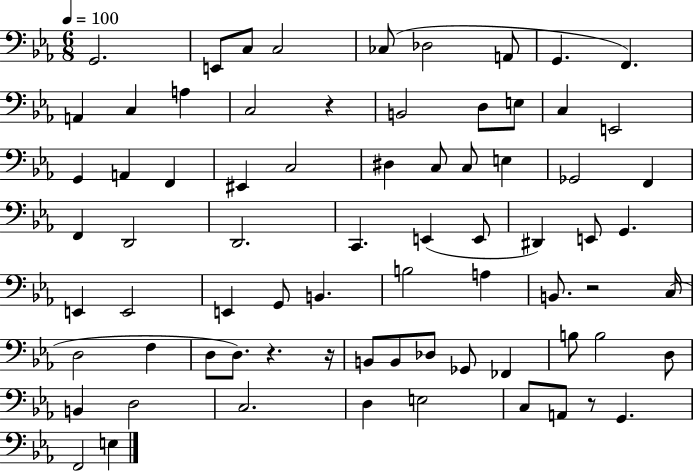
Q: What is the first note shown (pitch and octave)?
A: G2